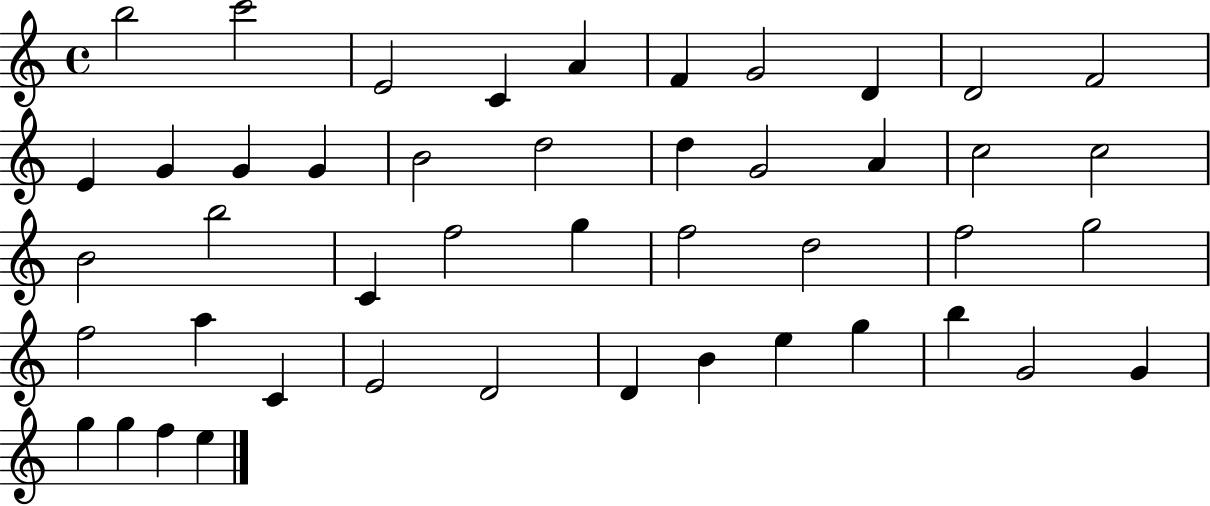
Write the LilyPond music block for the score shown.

{
  \clef treble
  \time 4/4
  \defaultTimeSignature
  \key c \major
  b''2 c'''2 | e'2 c'4 a'4 | f'4 g'2 d'4 | d'2 f'2 | \break e'4 g'4 g'4 g'4 | b'2 d''2 | d''4 g'2 a'4 | c''2 c''2 | \break b'2 b''2 | c'4 f''2 g''4 | f''2 d''2 | f''2 g''2 | \break f''2 a''4 c'4 | e'2 d'2 | d'4 b'4 e''4 g''4 | b''4 g'2 g'4 | \break g''4 g''4 f''4 e''4 | \bar "|."
}